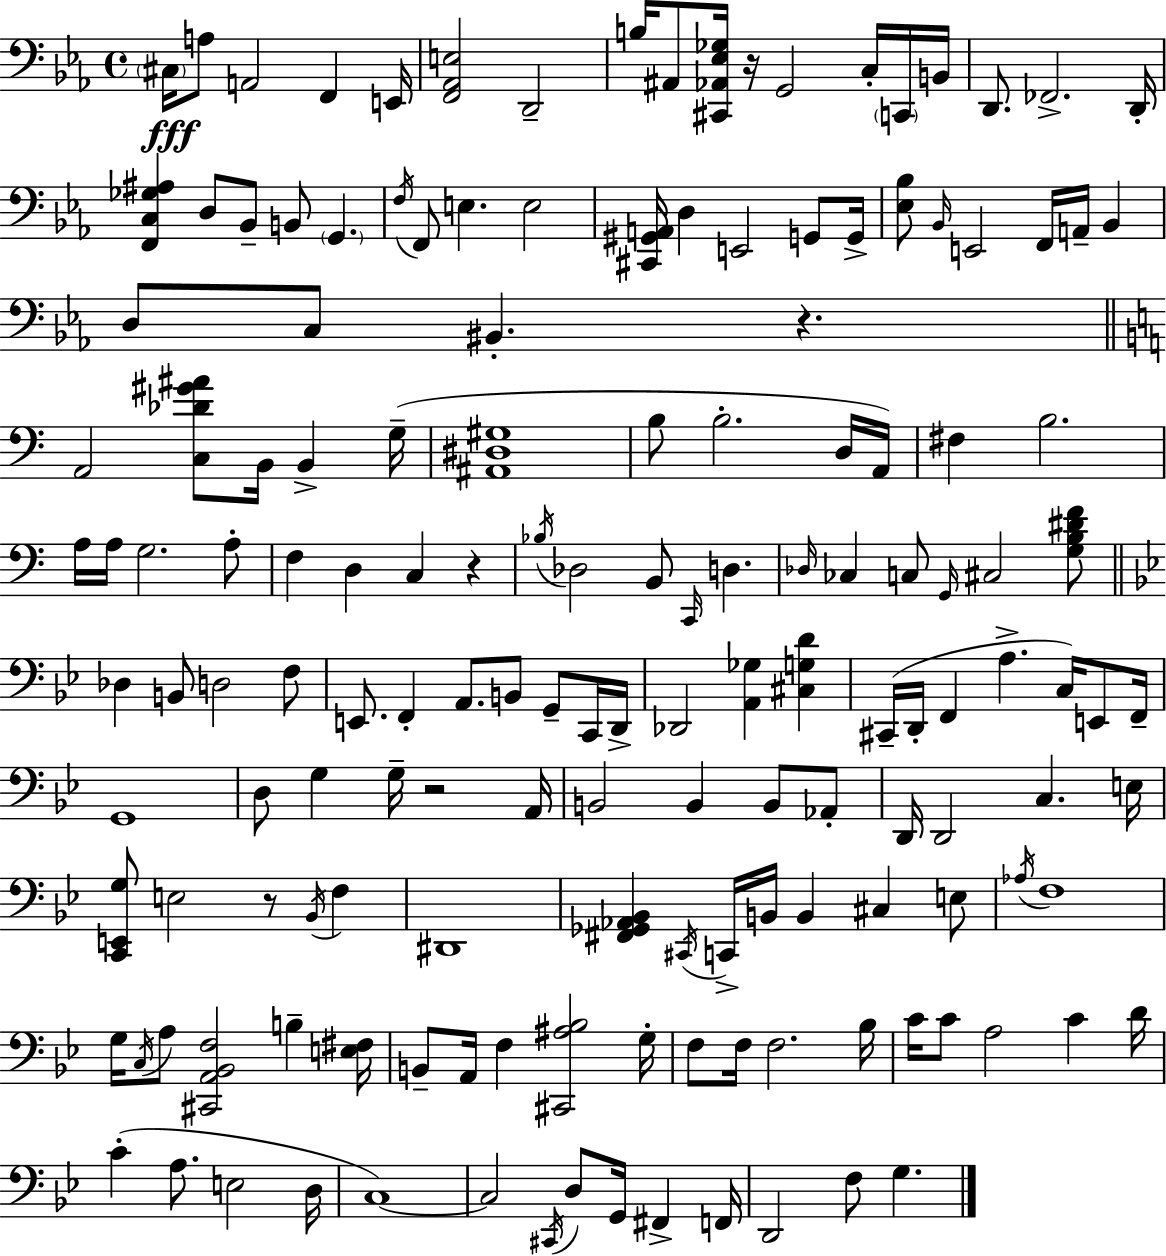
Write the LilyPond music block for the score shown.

{
  \clef bass
  \time 4/4
  \defaultTimeSignature
  \key c \minor
  \parenthesize cis16\fff a8 a,2 f,4 e,16 | <f, aes, e>2 d,2-- | b16 ais,8 <cis, aes, ees ges>16 r16 g,2 c16-. \parenthesize c,16 b,16 | d,8. fes,2.-> d,16-. | \break <f, c ges ais>4 d8 bes,8-- b,8 \parenthesize g,4. | \acciaccatura { f16 } f,8 e4. e2 | <cis, gis, a,>16 d4 e,2 g,8 g,16-> | <ees bes>8 \grace { bes,16 } e,2 f,16 a,16-- bes,4 | \break d8 c8 bis,4.-. r4. | \bar "||" \break \key c \major a,2 <c des' gis' ais'>8 b,16 b,4-> g16--( | <ais, dis gis>1 | b8 b2.-. d16 a,16) | fis4 b2. | \break a16 a16 g2. a8-. | f4 d4 c4 r4 | \acciaccatura { bes16 } des2 b,8 \grace { c,16 } d4. | \grace { des16 } ces4 c8 \grace { g,16 } cis2 <g b dis' f'>8 | \break \bar "||" \break \key g \minor des4 b,8 d2 f8 | e,8. f,4-. a,8. b,8 g,8-- c,16 d,16-> | des,2 <a, ges>4 <cis g d'>4 | cis,16--( d,16-. f,4 a4.-> c16) e,8 f,16-- | \break g,1 | d8 g4 g16-- r2 a,16 | b,2 b,4 b,8 aes,8-. | d,16 d,2 c4. e16 | \break <c, e, g>8 e2 r8 \acciaccatura { bes,16 } f4 | dis,1 | <fis, ges, aes, bes,>4 \acciaccatura { cis,16 } c,16-> b,16 b,4 cis4 e8 | \acciaccatura { aes16 } f1 | \break g16 \acciaccatura { c16 } a8 <cis, a, bes, f>2 b4-- <e fis>16 | b,8-- a,16 f4 <cis, ais bes>2 g16-. | f8 f16 f2. bes16 | c'16 c'8 a2 c'4 d'16 | \break c'4-.( a8. e2 d16 | c1~) | c2 \acciaccatura { cis,16 } d8 g,16 fis,4-> f,16 | d,2 f8 g4. | \break \bar "|."
}